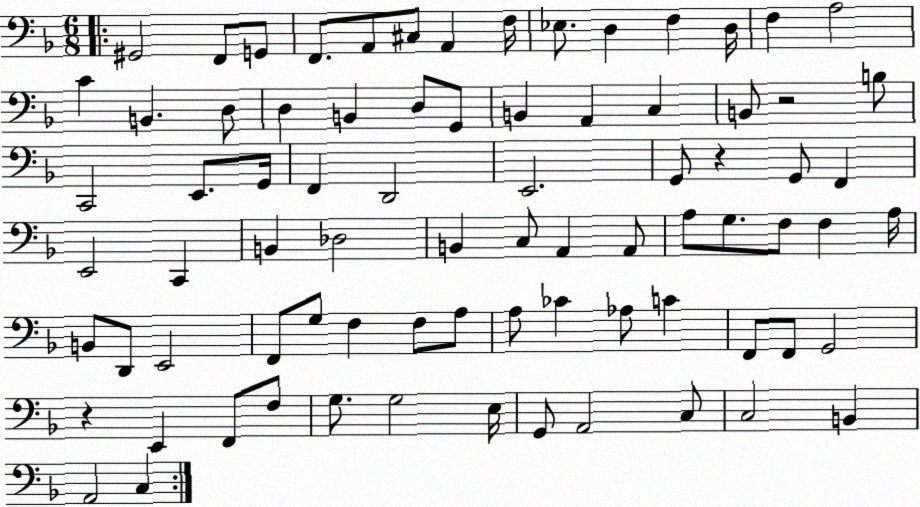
X:1
T:
M:6/8
L:1/8
K:F clef=bass
|: ^G,,4 F,, =G,, | F,,3/2 A,, ^C, A,,2 F,/2 | _E,3/2 D,2 F,2 D,/2 | F,2 A,4 |
C2 =B,,3 D, | D,2 =B,,2 D, G,, | =B,,2 A,,2 C,2 | =B,, z4 =B, |
C,,4 E,,3/2 G,,/2 | F,,2 D,,4 | E,,6 | G,, z2 G,, F,,2 |
E,,4 C,,2 | =B,,2 _D,4 | =B,,2 C, A,,2 A,, | A, G,3/2 F, F,2 A,/2 |
=B,, D,, E,,4 | F,, G, F,2 F, A, | A, _C2 _A, =C2 | F,, F,, G,,4 |
z2 E,,2 F,, F, | G,3/2 G,4 E,/2 | G,, A,,4 C, | C,4 =B,,2 |
A,,4 C,2 :|